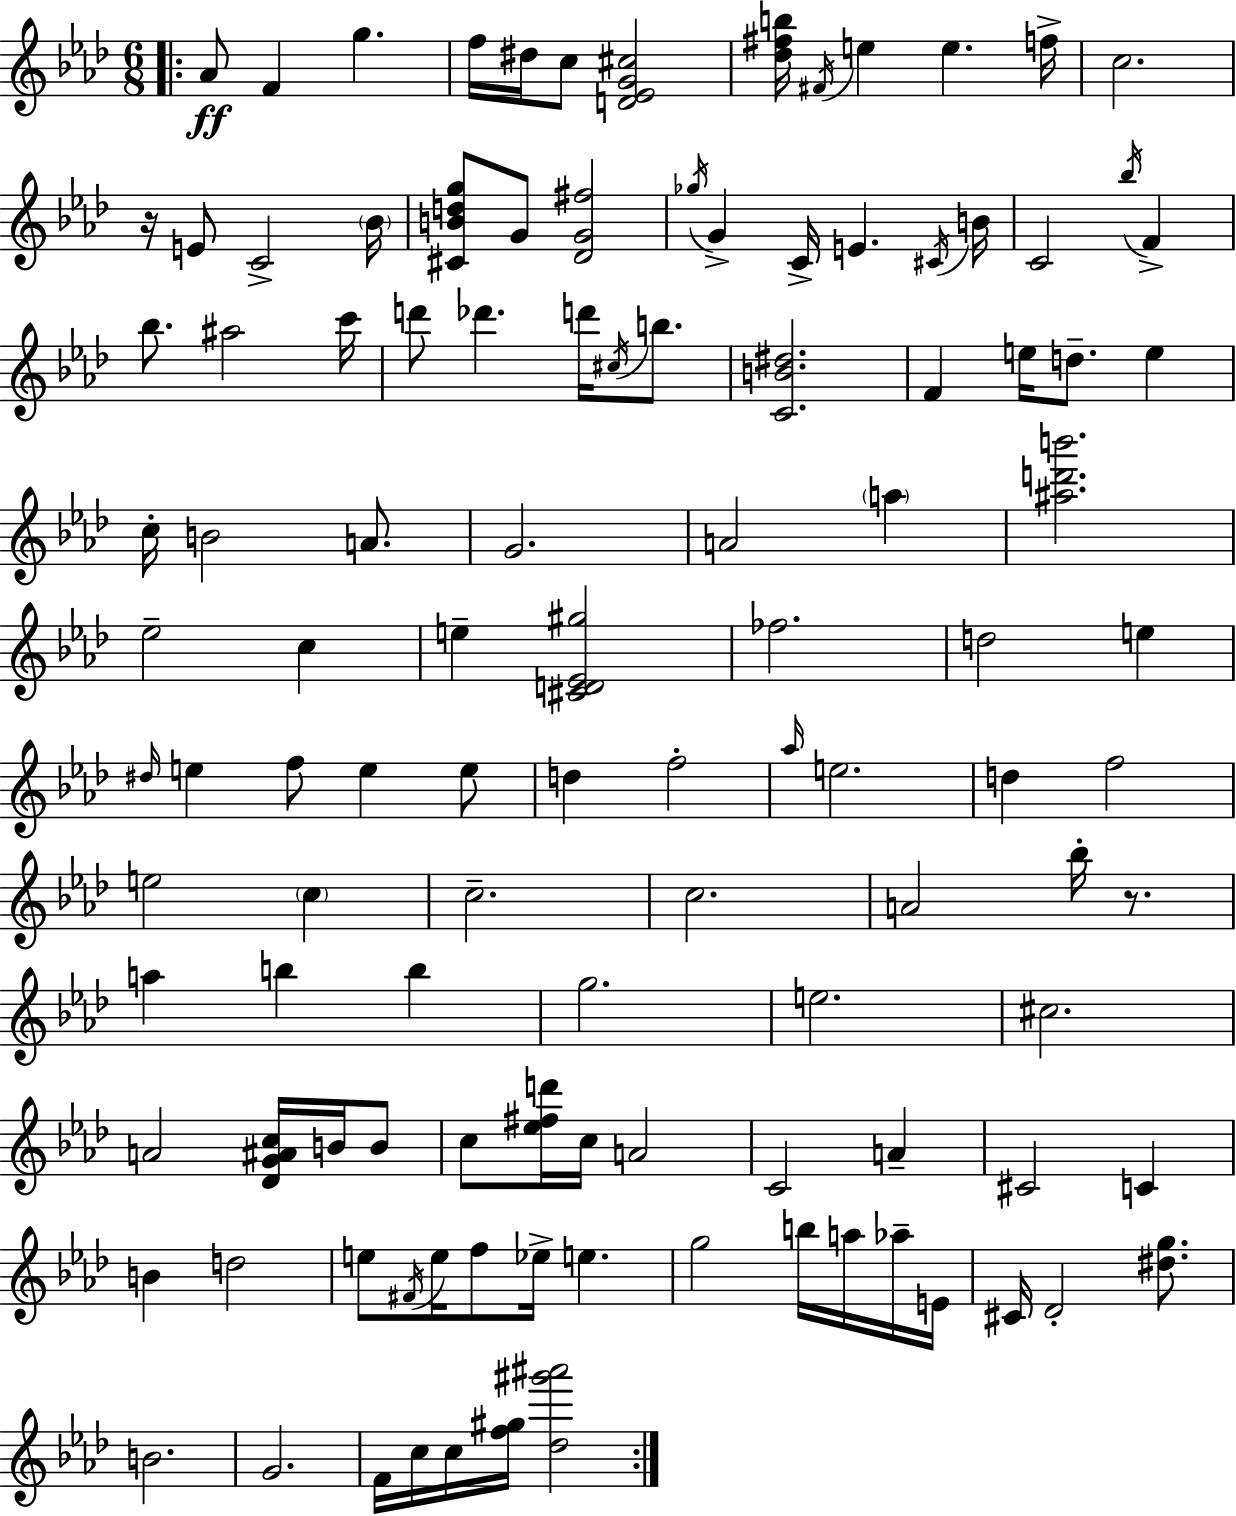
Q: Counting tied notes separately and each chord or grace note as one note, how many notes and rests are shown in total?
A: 115